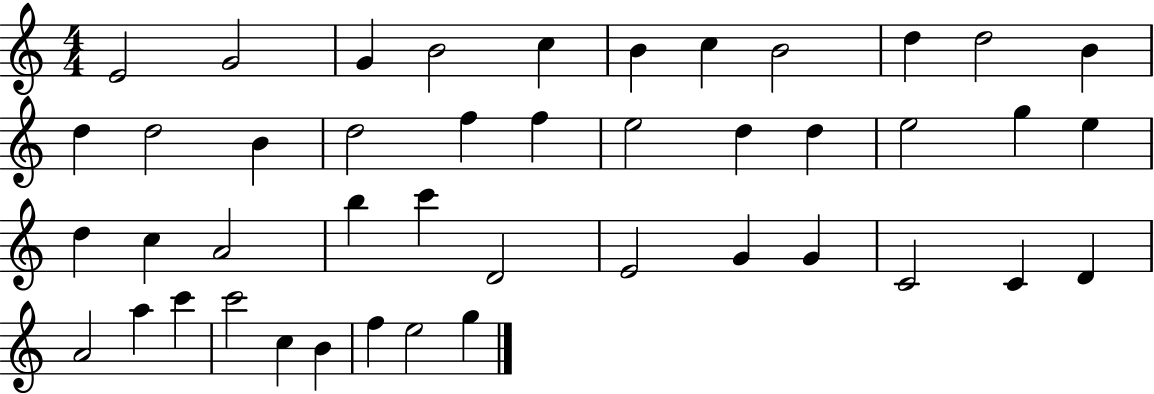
X:1
T:
M:4/4
L:1/8
K:C
E4 G4 | G2 B4 c2 | B2 c2 B4 | d2 d4 B2 |
d2 d4 B2 | d4 f2 f2 | e4 d2 d2 | e4 g2 e2 |
d2 c2 A4 | b2 c'2 D4 | E4 G2 G2 | C4 C2 D2 |
A4 a2 c'2 | c'4 c2 B2 | f2 e4 g2 |]